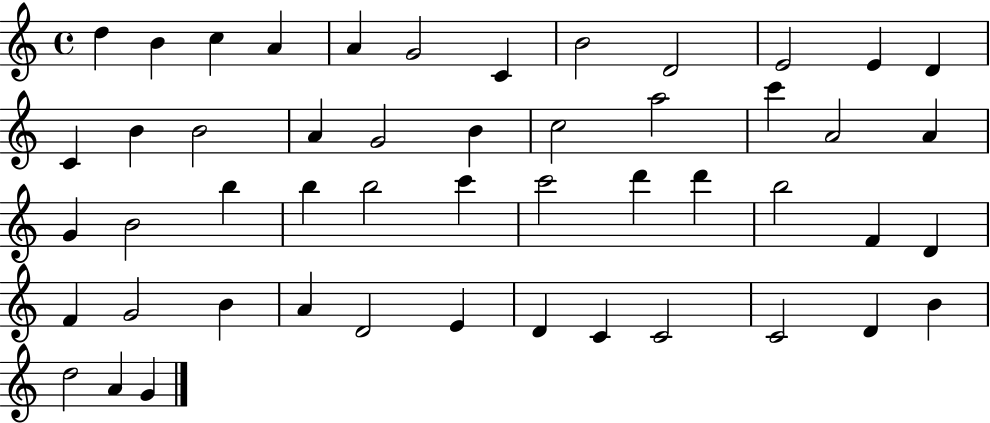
X:1
T:
M:C
L:1/8
K:C
d2 B2 c2 A2 | A2 G4 C2 | B4 D4 | E4 E2 D2 |
C2 B2 B4 | A2 G4 B2 | c4 a4 | c'2 A4 A2 |
G2 B4 b2 | b2 b4 c'2 | c'4 d'2 d'2 | b4 F2 D2 |
F2 G4 B2 | A2 D4 E2 | D2 C2 C4 | C4 D2 B2 |
d4 A2 G2 |]